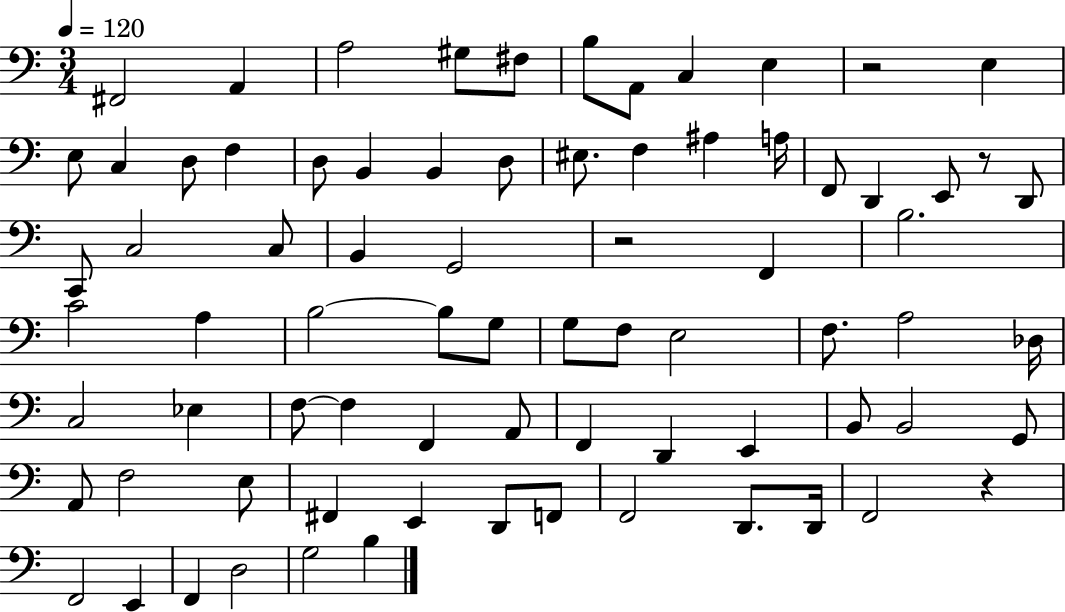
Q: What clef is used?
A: bass